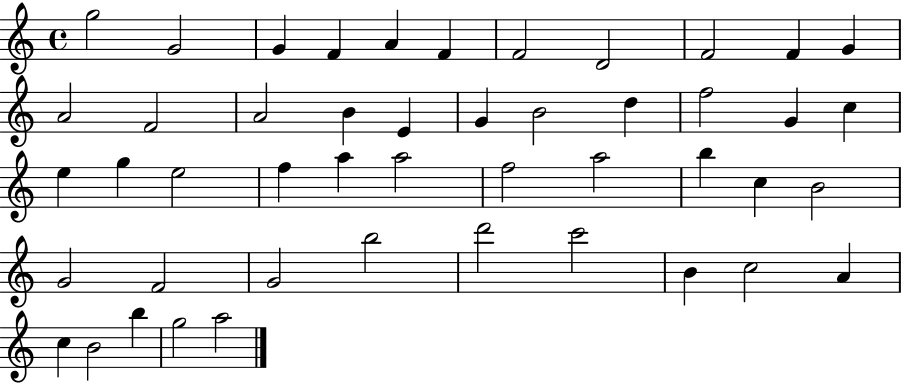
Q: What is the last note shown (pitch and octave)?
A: A5